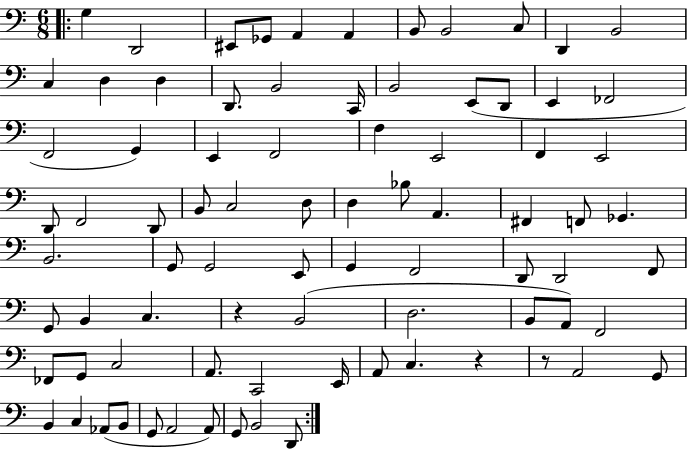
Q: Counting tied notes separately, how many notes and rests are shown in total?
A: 82